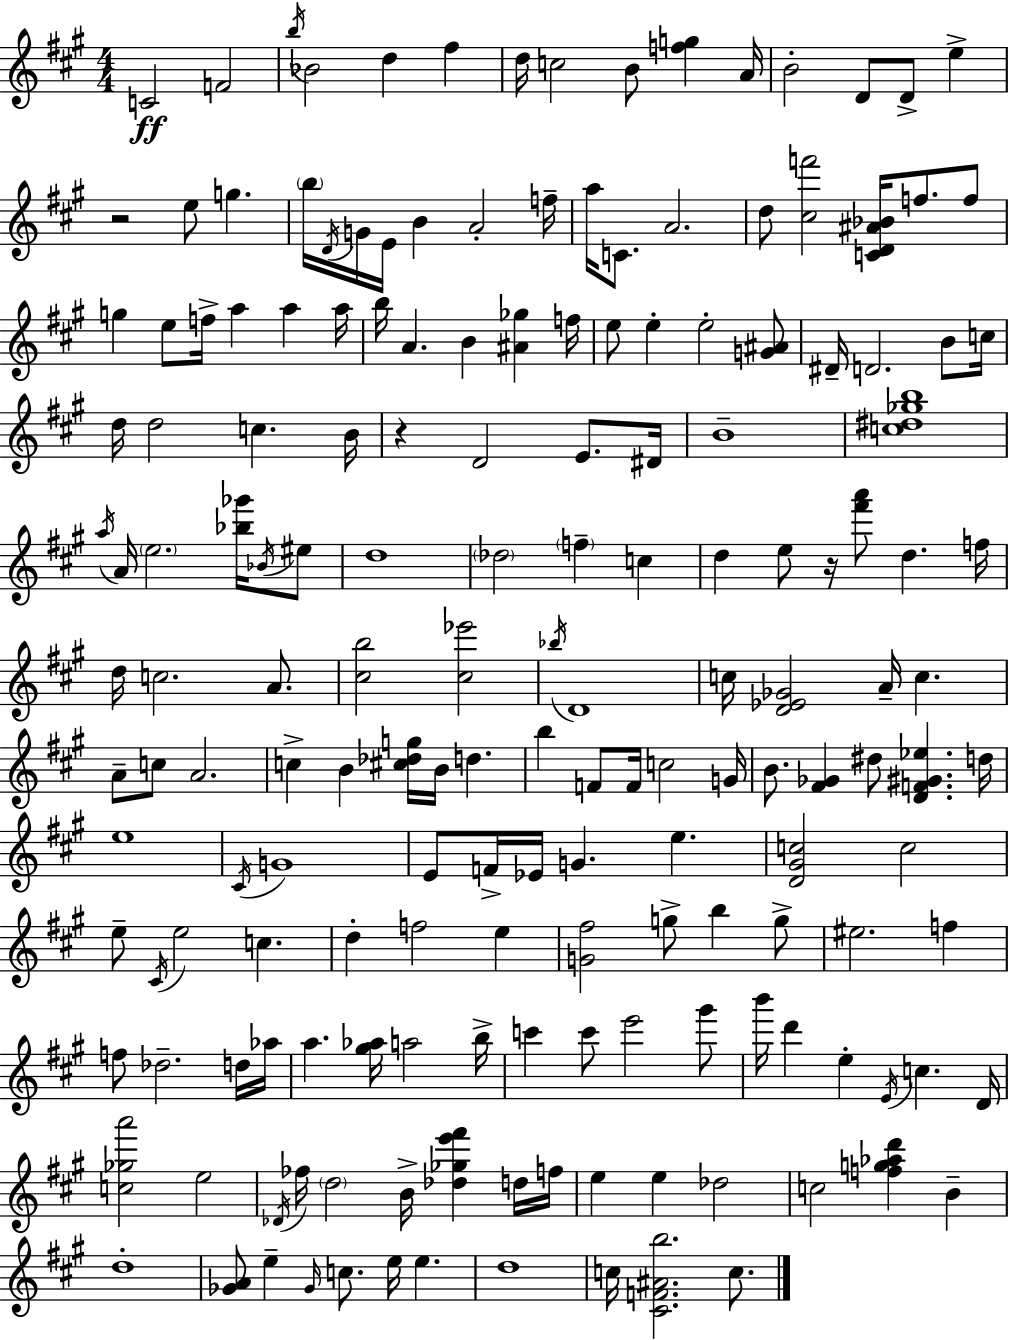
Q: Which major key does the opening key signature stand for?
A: A major